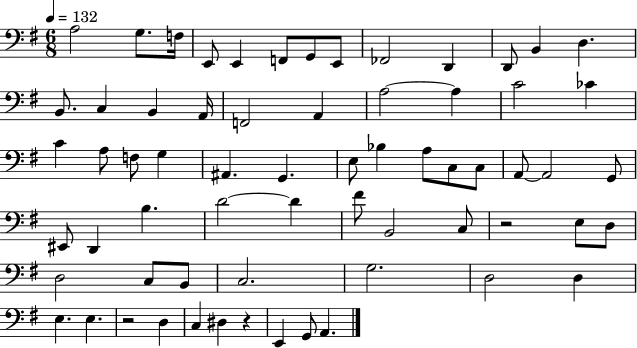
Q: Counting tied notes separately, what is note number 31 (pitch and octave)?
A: Bb3